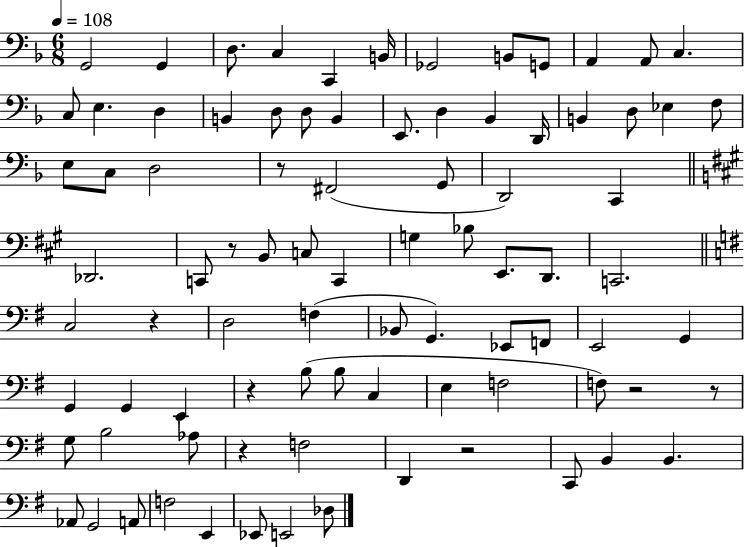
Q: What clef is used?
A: bass